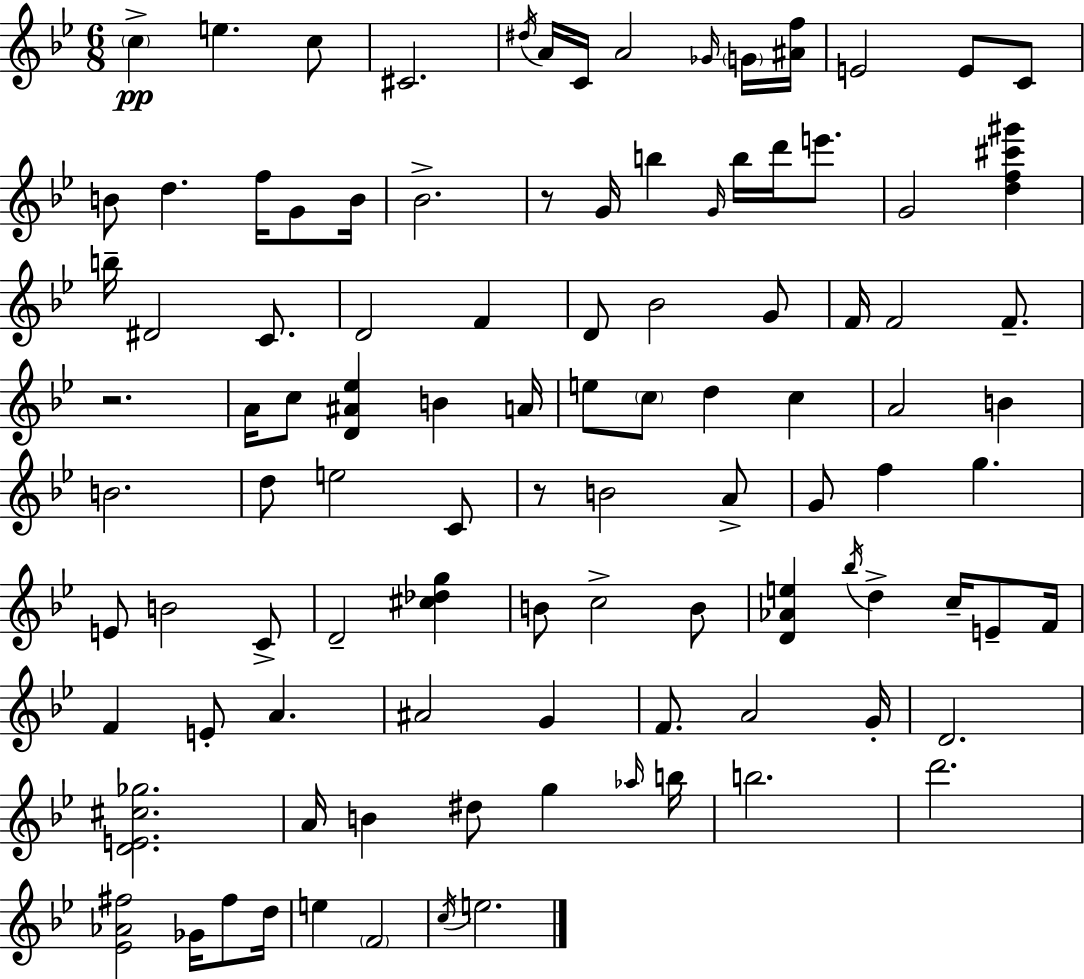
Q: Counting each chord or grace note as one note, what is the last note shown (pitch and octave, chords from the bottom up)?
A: E5